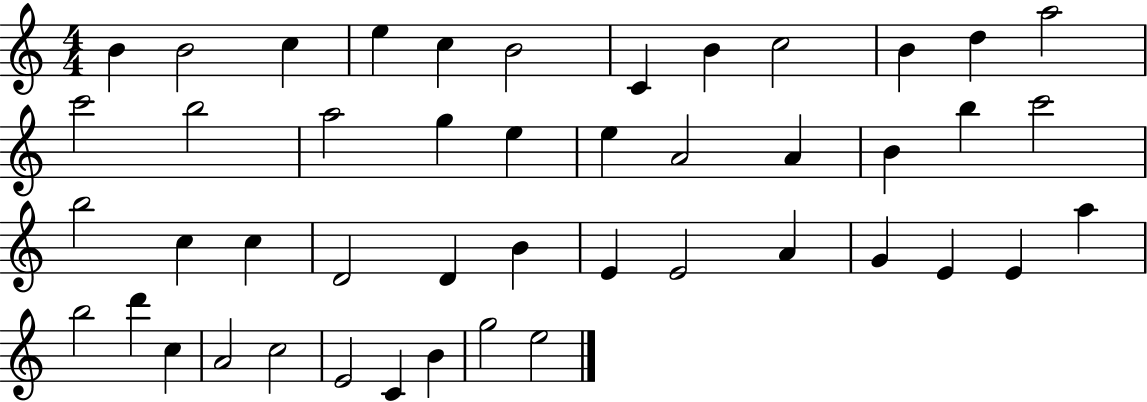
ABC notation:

X:1
T:
M:4/4
L:1/8
K:C
B2 B4 c2 | e2 c2 B4 | C2 B2 c4 | B2 d2 a4 |
c'4 b4 | a4 g2 e2 | e2 A4 A2 | B2 b2 c'4 |
b4 c2 c2 | D4 D2 B2 | E2 E4 A2 | G2 E2 E2 a2 |
b4 d'2 c2 | A4 c4 | E4 C2 B2 | g4 e4 |]